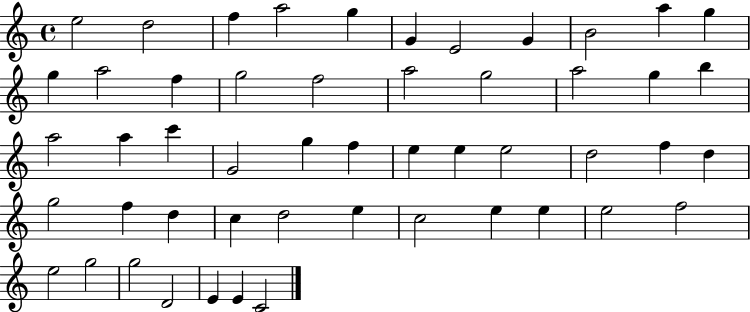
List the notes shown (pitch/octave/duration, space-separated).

E5/h D5/h F5/q A5/h G5/q G4/q E4/h G4/q B4/h A5/q G5/q G5/q A5/h F5/q G5/h F5/h A5/h G5/h A5/h G5/q B5/q A5/h A5/q C6/q G4/h G5/q F5/q E5/q E5/q E5/h D5/h F5/q D5/q G5/h F5/q D5/q C5/q D5/h E5/q C5/h E5/q E5/q E5/h F5/h E5/h G5/h G5/h D4/h E4/q E4/q C4/h